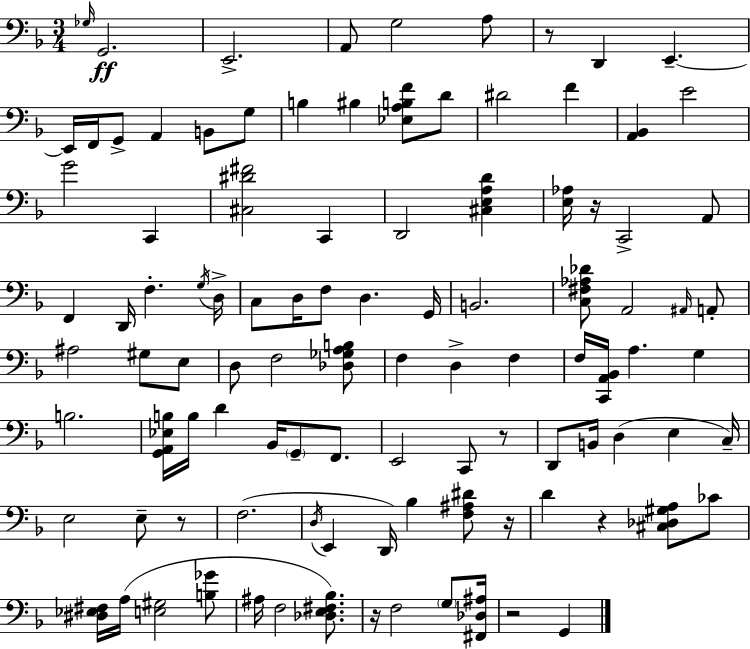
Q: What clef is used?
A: bass